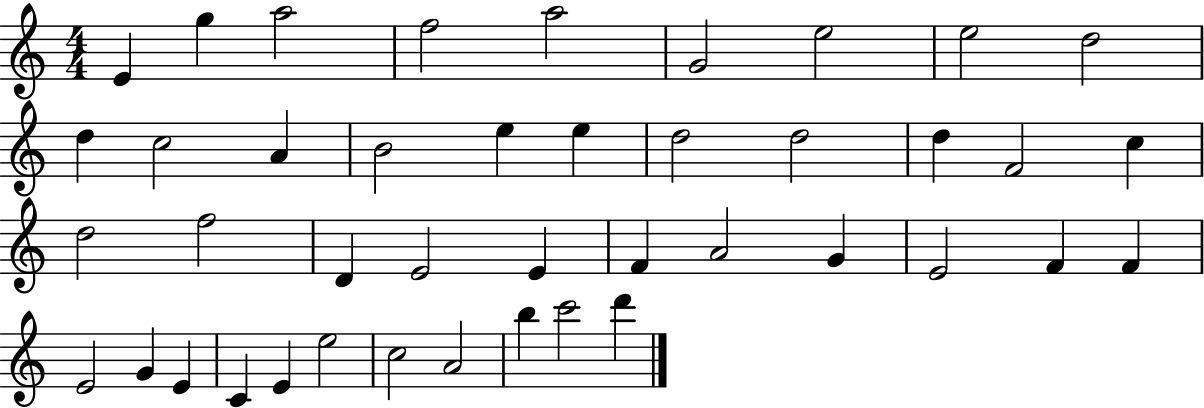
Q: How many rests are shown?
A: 0